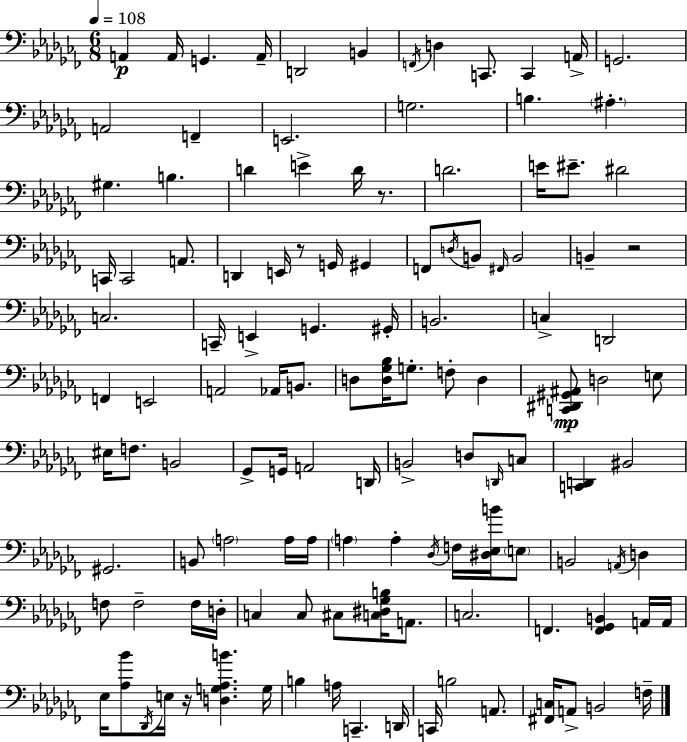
A2/q A2/s G2/q. A2/s D2/h B2/q {F2/s} D3/q C2/e. C2/q A2/s G2/h. A2/h F2/q E2/h. G3/h. B3/q. A#3/q. G#3/q. B3/q. D4/q E4/q D4/s R/e. D4/h. E4/s E#4/e. D#4/h C2/s C2/h A2/e. D2/q E2/s R/e G2/s G#2/q F2/e {D3/s} B2/e {F#2/s} B2/h B2/q R/h C3/h. C2/s E2/q G2/q. G#2/s B2/h. C3/q D2/h F2/q E2/h A2/h Ab2/s B2/e. D3/e [D3,Gb3,Bb3]/s G3/e. F3/e D3/q [C2,D#2,G#2,A#2]/e D3/h E3/e E#3/s F3/e. B2/h Gb2/e G2/s A2/h D2/s B2/h D3/e {D2/s} C3/e [C2,D2]/q B#2/h G#2/h. B2/e A3/h A3/s A3/s A3/q A3/q {Db3/s} F3/s [D#3,Eb3,B4]/s E3/e B2/h {A2/s} D3/q F3/e F3/h F3/s D3/s C3/q C3/e C#3/e [C3,D#3,Gb3,B3]/s A2/e. C3/h. F2/q. [F2,Gb2,B2]/q A2/s A2/s Eb3/s [Ab3,Bb4]/e {Db2/s} E3/s R/s [D3,G3,Ab3,B4]/q. G3/s B3/q A3/s C2/q. D2/s C2/s B3/h A2/e. [F#2,C3]/s A2/e B2/h F3/s